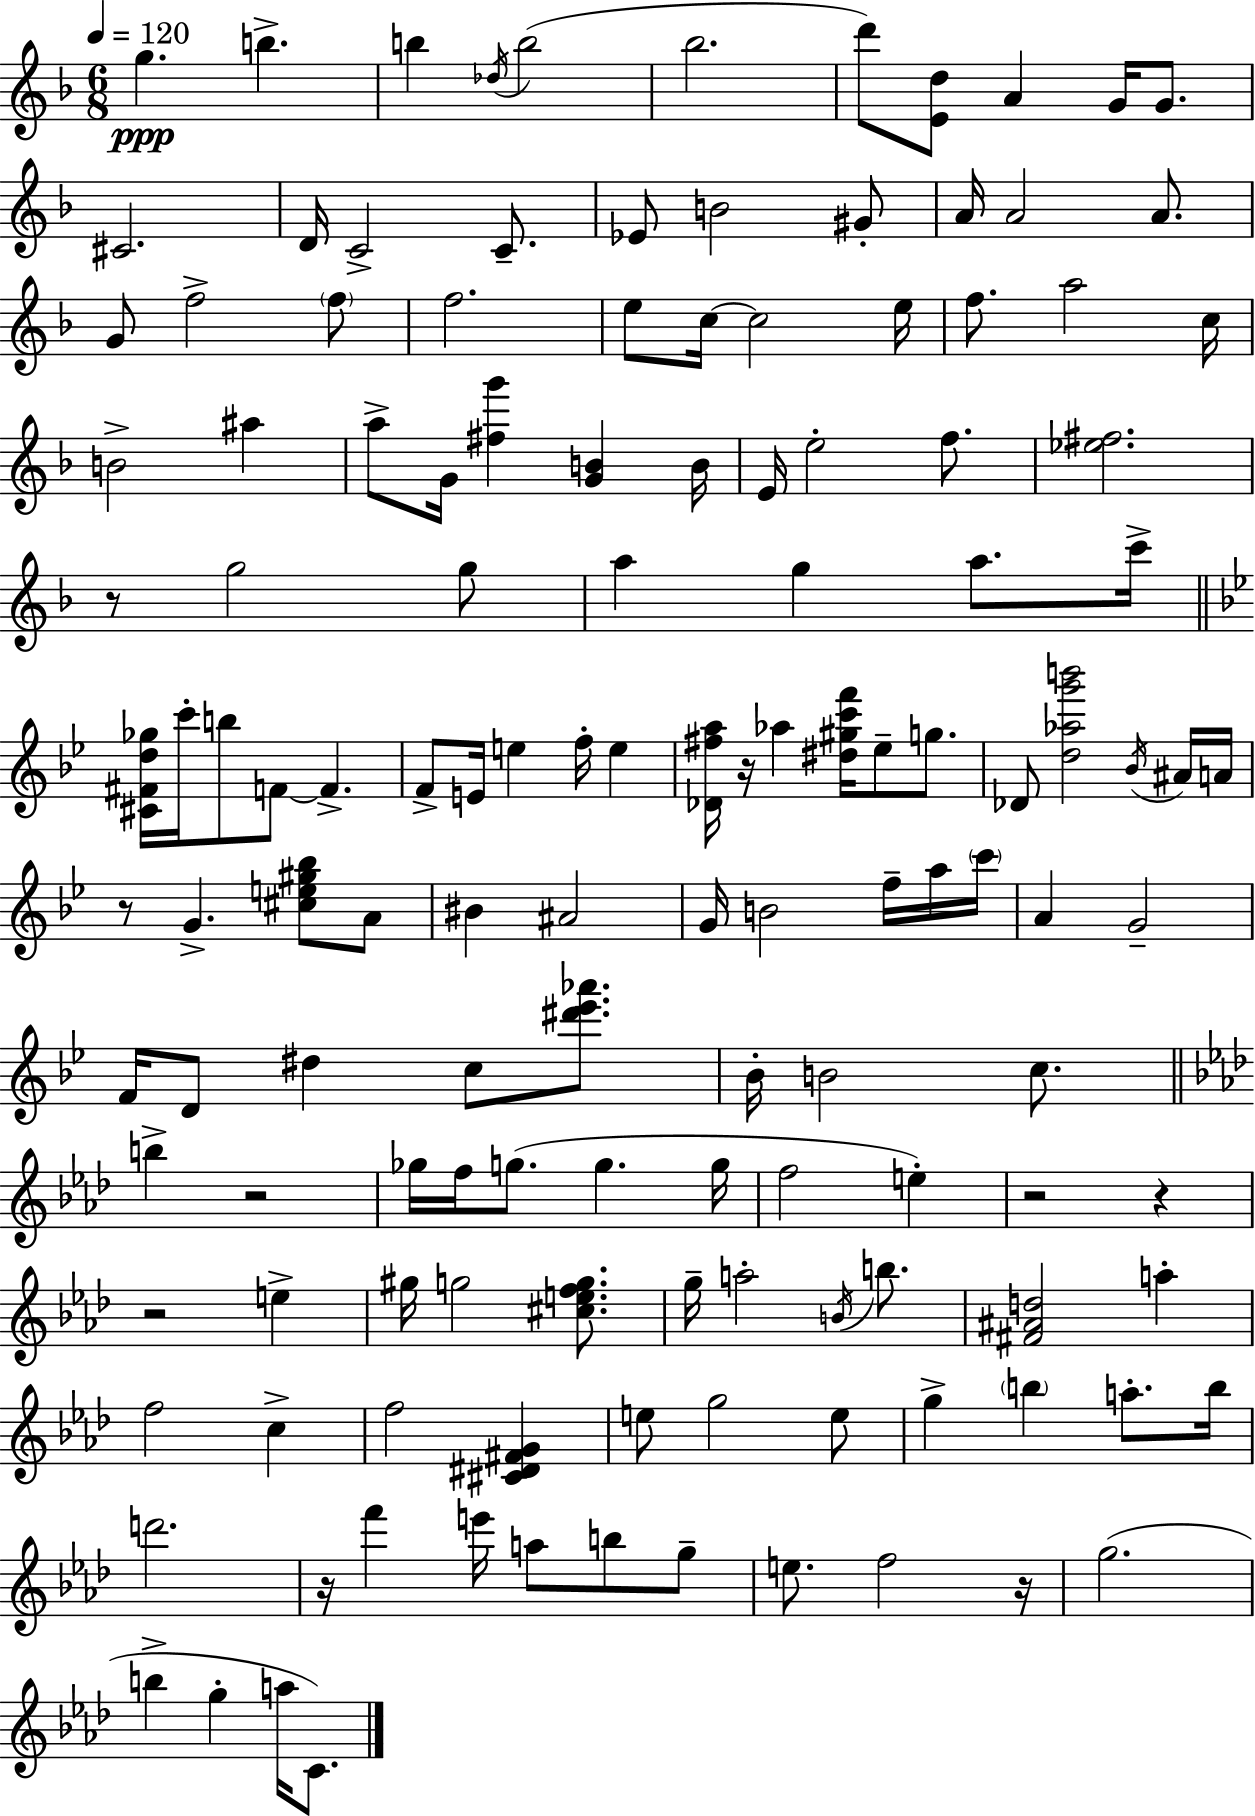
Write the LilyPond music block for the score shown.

{
  \clef treble
  \numericTimeSignature
  \time 6/8
  \key f \major
  \tempo 4 = 120
  g''4.\ppp b''4.-> | b''4 \acciaccatura { des''16 }( b''2 | bes''2. | d'''8) <e' d''>8 a'4 g'16 g'8. | \break cis'2. | d'16 c'2-> c'8.-- | ees'8 b'2 gis'8-. | a'16 a'2 a'8. | \break g'8 f''2-> \parenthesize f''8 | f''2. | e''8 c''16~ c''2 e''16 | f''8. a''2 c''16 | \break b'2-> ais''4 | a''8-> g'16 <fis'' g'''>4 <g' b'>4 b'16 | e'16 e''2-. f''8. | <ees'' fis''>2. | \break r8 g''2 g''8 | a''4 g''4 a''8. c'''16-> | \bar "||" \break \key bes \major <cis' fis' d'' ges''>16 c'''16-. b''8 f'8~ f'4.-> | f'8-> e'16 e''4 f''16-. e''4 | <des' fis'' a''>16 r16 aes''4 <dis'' gis'' c''' f'''>16 ees''8-- g''8. | des'8 <d'' aes'' g''' b'''>2 \acciaccatura { bes'16 } ais'16 a'16 | \break r8 g'4.-> <cis'' e'' gis'' bes''>8 a'8 | bis'4 ais'2 | g'16 b'2 f''16-- a''16 \parenthesize c'''16 | a'4 g'2-- | \break f'16 d'8 dis''4 c''8 <dis''' ees''' aes'''>8. | bes'16-. b'2 c''8. | \bar "||" \break \key f \minor b''4-> r2 | ges''16 f''16 g''8.( g''4. g''16 | f''2 e''4-.) | r2 r4 | \break r2 e''4-> | gis''16 g''2 <cis'' e'' f'' g''>8. | g''16-- a''2-. \acciaccatura { b'16 } b''8. | <fis' ais' d''>2 a''4-. | \break f''2 c''4-> | f''2 <cis' dis' fis' g'>4 | e''8 g''2 e''8 | g''4-> \parenthesize b''4 a''8.-. b''16 | \break d'''2. | r16 f'''4 e'''16 a''8 b''8 g''8-- | e''8. f''2 r16 | g''2.( | \break b''4-> g''4-. a''16 c'8.) | \bar "|."
}